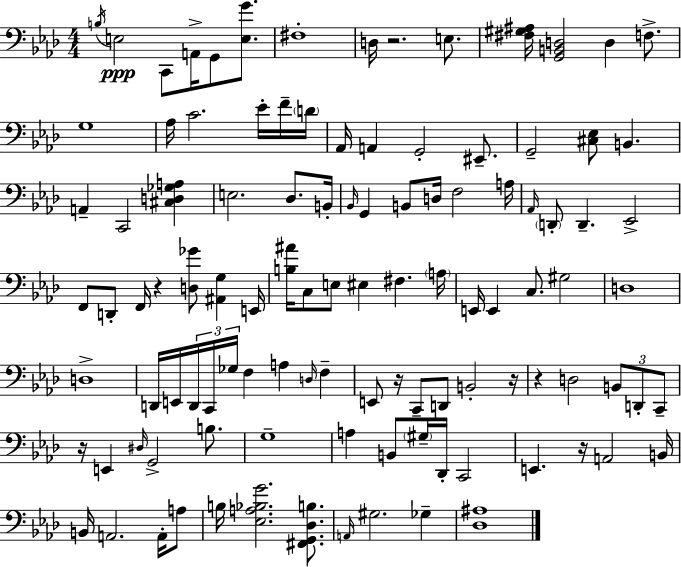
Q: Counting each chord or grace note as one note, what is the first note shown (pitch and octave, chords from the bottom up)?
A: B3